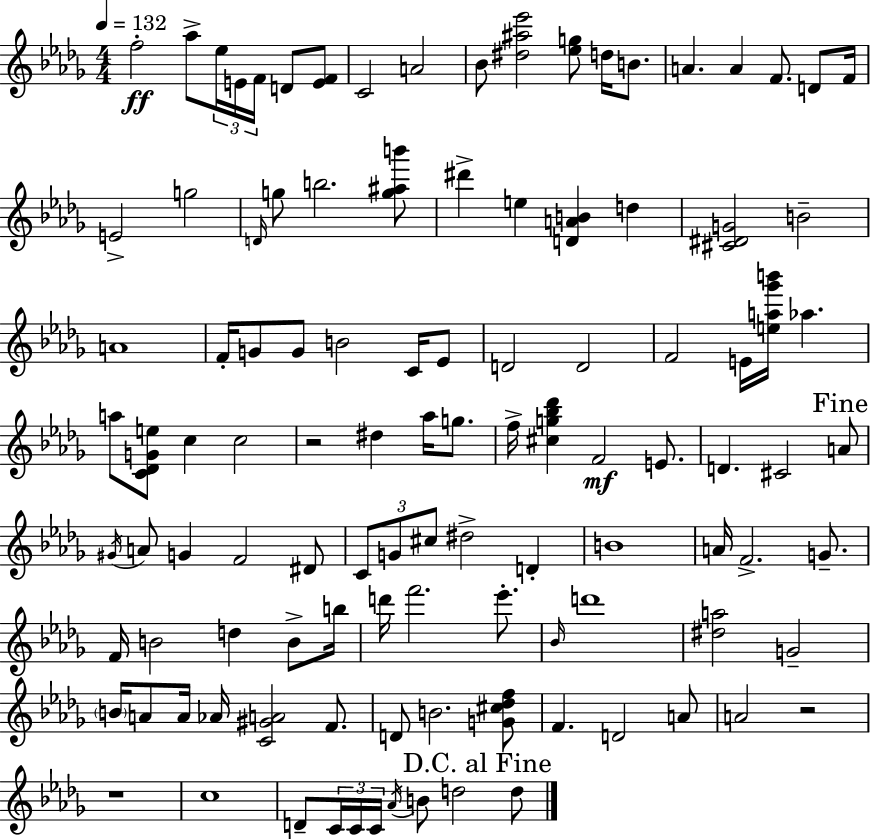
X:1
T:
M:4/4
L:1/8
Q:1/4=132
K:Bbm
!ff!.f4 !accent!a (3e/2 =E/2 F/2 =D [=EF] | C4 =A4 | B [^d^ae']4 [e=g] =d/2 =B3/2 | =A3 =A2 F3/2 =D F/2 |
!accent!=E4 =g4 | {=D/2} =g =b6 [=g^a=b'] | !accent!^d'2 =e2 [=D=A=B]2 =d2 | [^C^D=G]4 !tenuto!=B4 |
=A8 | .F/2 =G =G =B4 C/2 E | =D4 =D4 | F4 =E/2 [=e=ag'=b']/2 _a3 |
=a [CD=G=e] c2 c4 | z4 ^d2 a/2 =g3/2 | !accent!f/2 [^c=gbd']2 !mf!F4 =E3/2 | =D3 ^C4 =A "^Fine"|
{/^G/2} =A =G2 F4 ^D | (3C =G ^c !accent!^d4 .=D2 | =B8 | =A/2 !accent!F6 !tenuto!=G3/2 |
F/2 =B4 =d2 !accent!=B =b/2 | =d'/2 f'6 .e'3/2 | {B/2} =d'8 | [^d=a]4 !tenuto!=G4 |
=B/2 =A =A/2 _A/2 [C^G=A]4 F3/2 | =D =B6 [=G^c_df] | F3 =D4 =A | =A4 z4 |
z8 | c8 | !tenuto!=D (3C/2 C/2 C/2 {/A/2} =B =d4 =d "^D.C. al Fine"|]